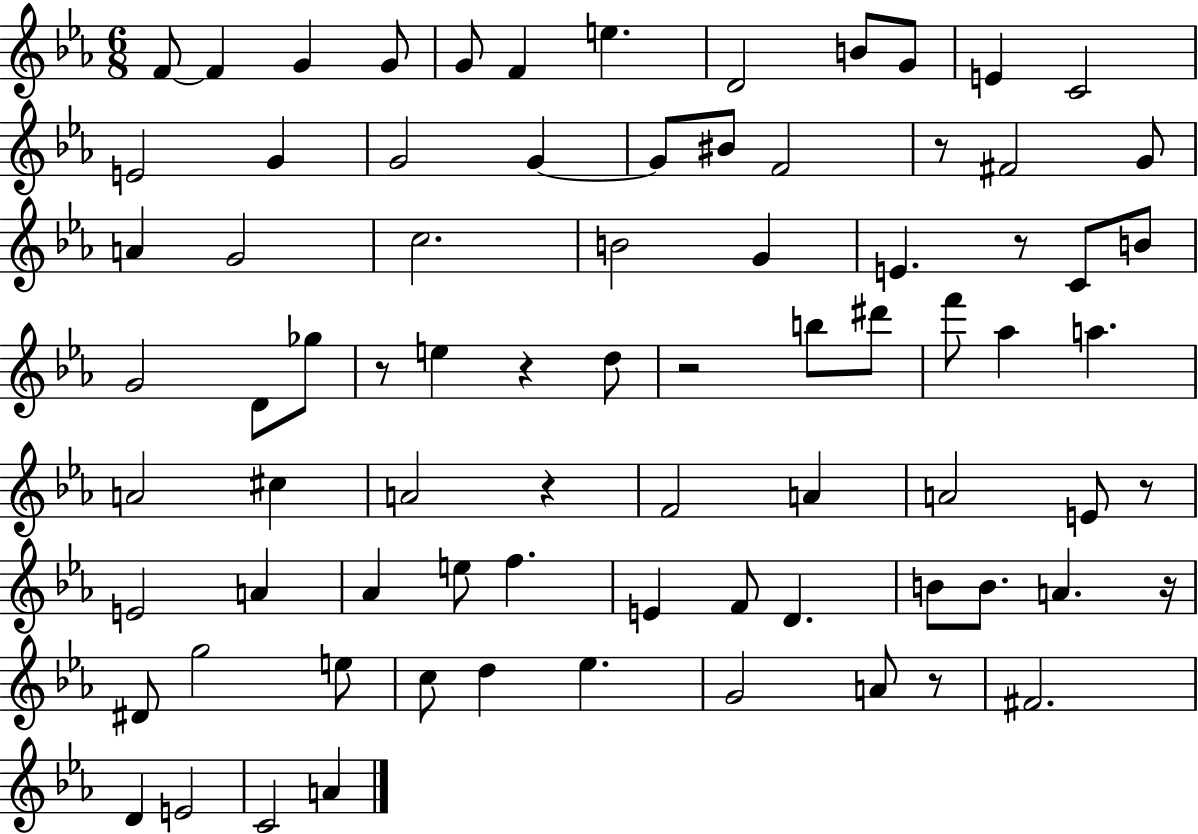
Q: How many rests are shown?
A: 9